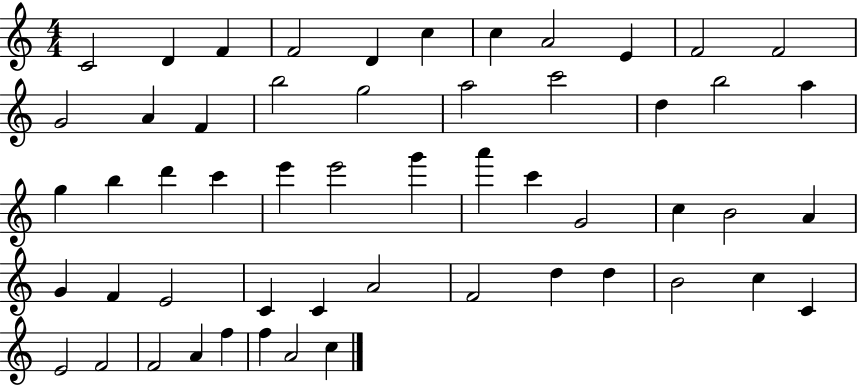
C4/h D4/q F4/q F4/h D4/q C5/q C5/q A4/h E4/q F4/h F4/h G4/h A4/q F4/q B5/h G5/h A5/h C6/h D5/q B5/h A5/q G5/q B5/q D6/q C6/q E6/q E6/h G6/q A6/q C6/q G4/h C5/q B4/h A4/q G4/q F4/q E4/h C4/q C4/q A4/h F4/h D5/q D5/q B4/h C5/q C4/q E4/h F4/h F4/h A4/q F5/q F5/q A4/h C5/q